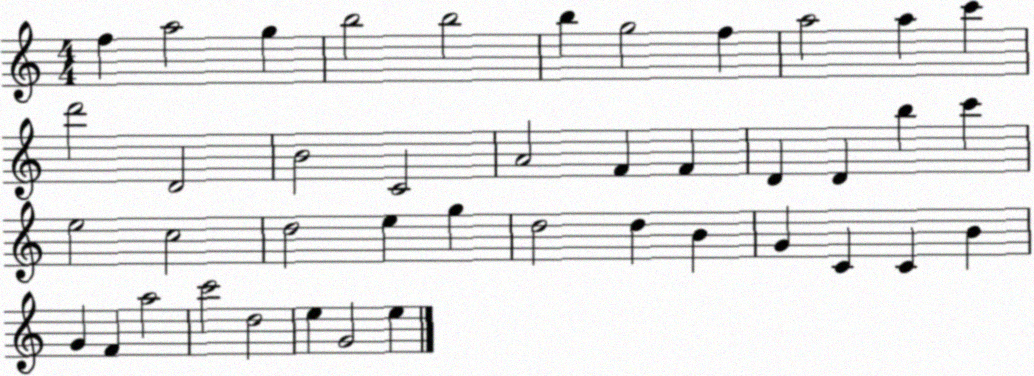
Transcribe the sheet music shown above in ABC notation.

X:1
T:
M:4/4
L:1/8
K:C
f2 a4 g2 | b4 b4 | b2 g4 f2 | a4 a2 c'2 |
d'4 D4 | B4 C4 | A4 F2 F2 | D2 D2 b2 c'2 |
e4 c4 | d4 e2 g2 | d4 d2 B2 | G2 C2 C2 B2 |
G2 F2 a4 | c'4 d4 | e2 G4 e2 |]